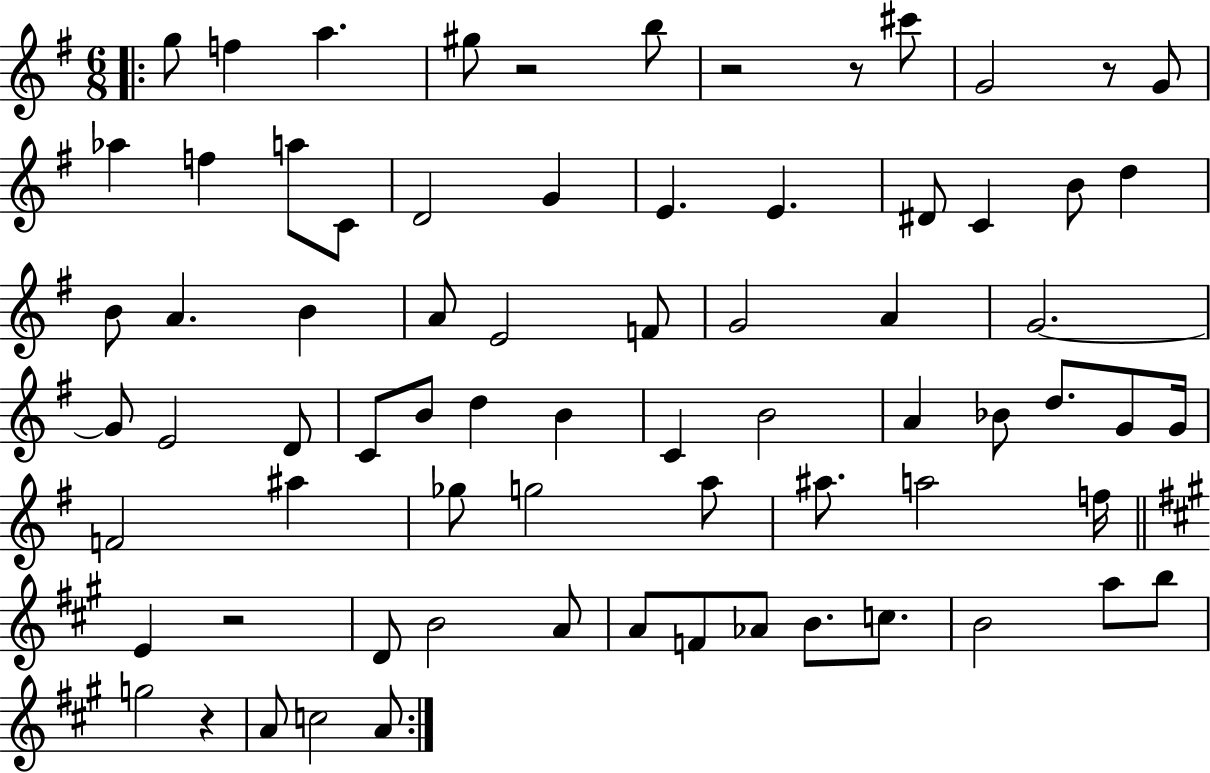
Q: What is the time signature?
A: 6/8